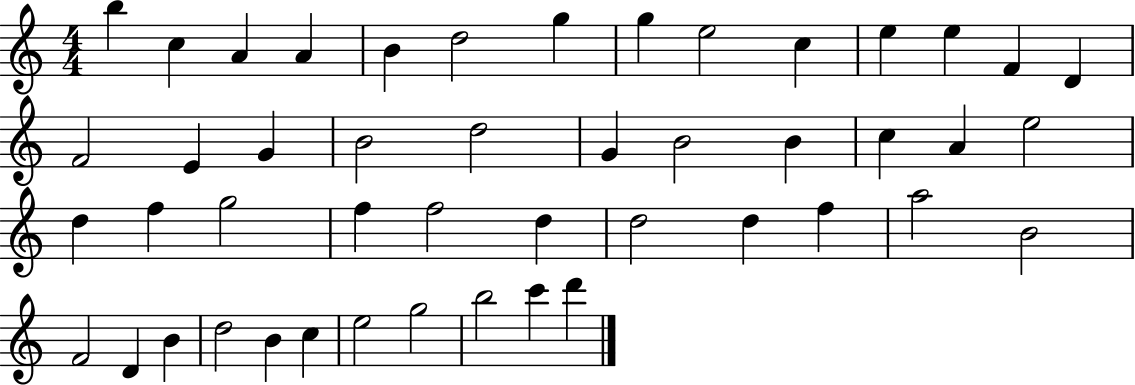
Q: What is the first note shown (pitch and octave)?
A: B5